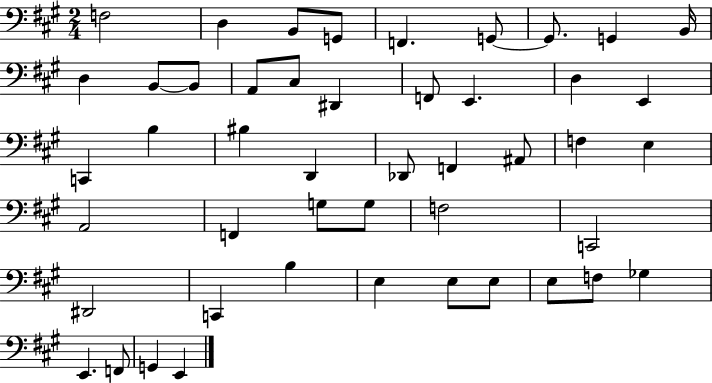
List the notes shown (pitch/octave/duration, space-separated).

F3/h D3/q B2/e G2/e F2/q. G2/e G2/e. G2/q B2/s D3/q B2/e B2/e A2/e C#3/e D#2/q F2/e E2/q. D3/q E2/q C2/q B3/q B#3/q D2/q Db2/e F2/q A#2/e F3/q E3/q A2/h F2/q G3/e G3/e F3/h C2/h D#2/h C2/q B3/q E3/q E3/e E3/e E3/e F3/e Gb3/q E2/q. F2/e G2/q E2/q